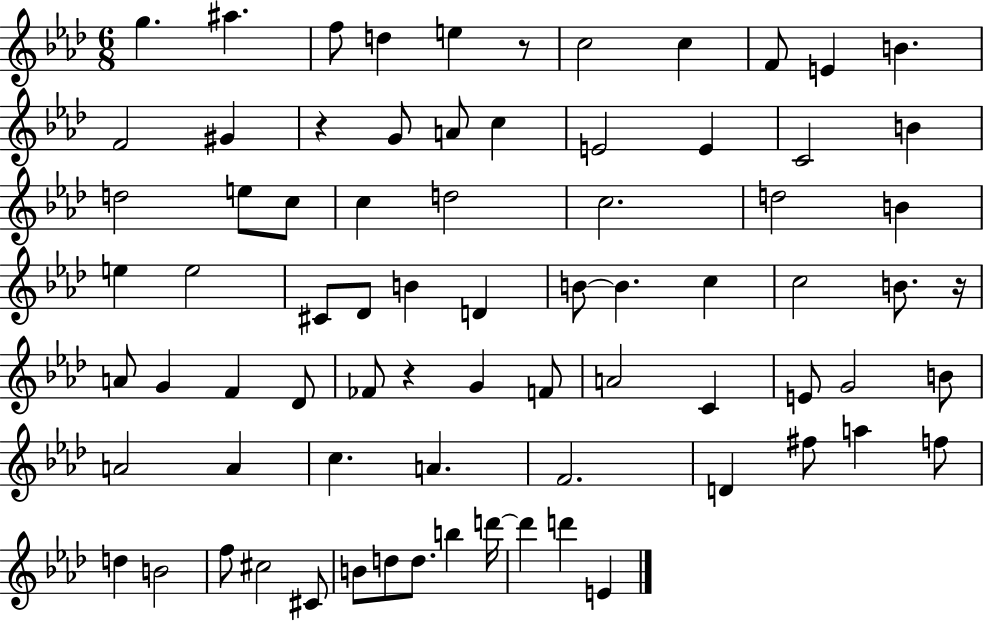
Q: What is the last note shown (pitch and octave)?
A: E4